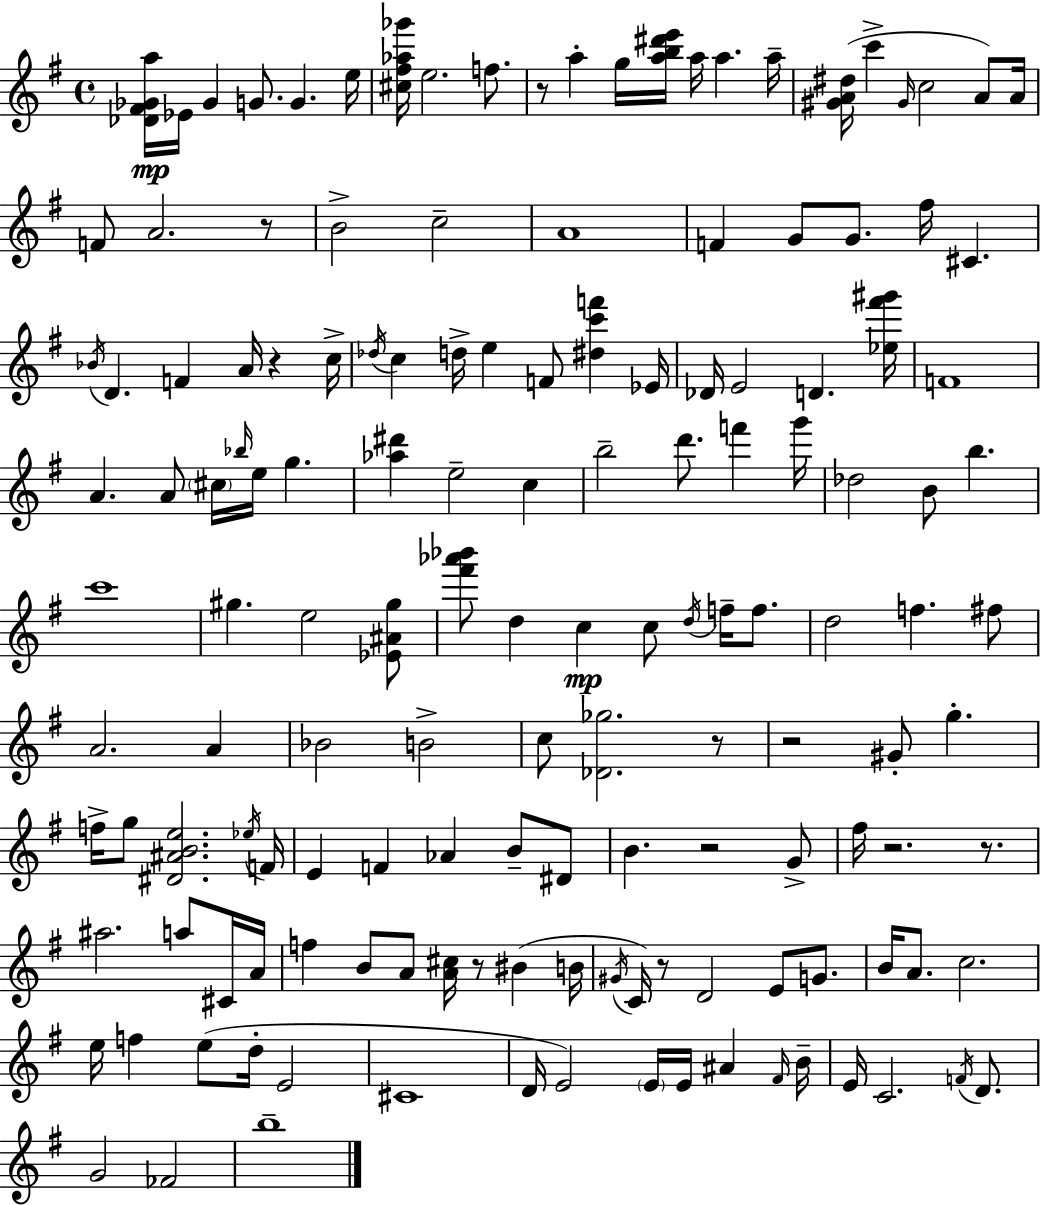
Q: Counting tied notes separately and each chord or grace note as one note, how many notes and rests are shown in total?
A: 147